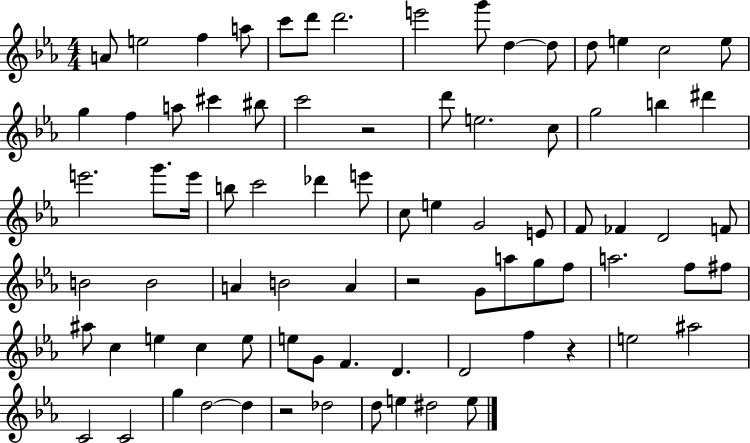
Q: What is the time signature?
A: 4/4